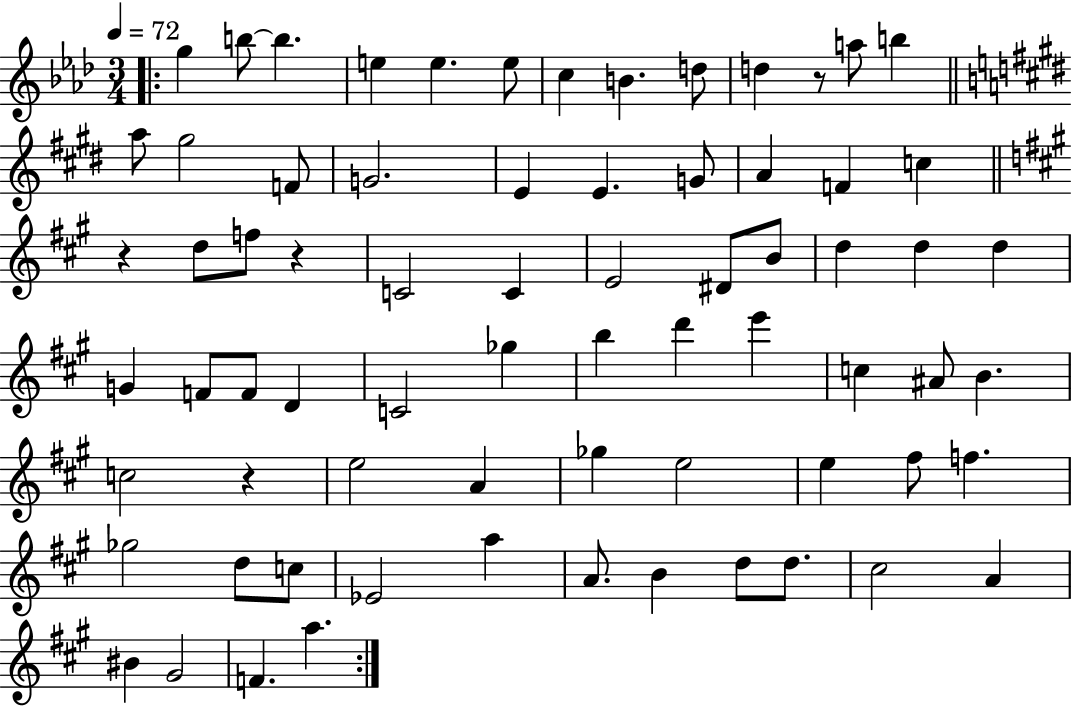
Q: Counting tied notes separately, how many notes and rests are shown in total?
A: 71